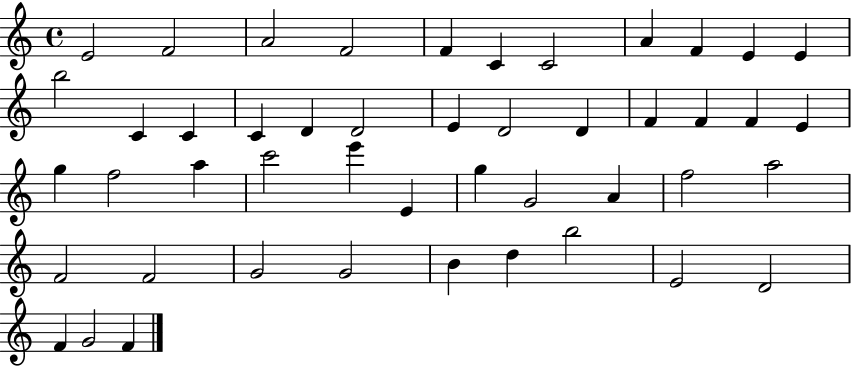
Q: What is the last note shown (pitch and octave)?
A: F4